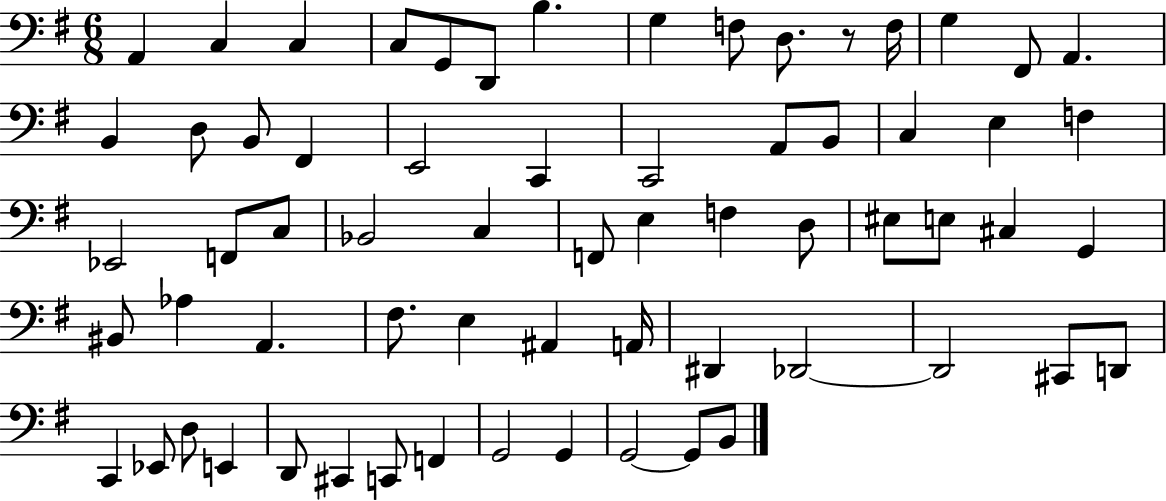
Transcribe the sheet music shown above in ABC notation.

X:1
T:
M:6/8
L:1/8
K:G clef=bass
A,,2 C,2 C,2 | C, G,, D,, B,3 | G,2 =F, D,3/2 z =F,/2 | G,2 F,, A,,3 |
B,,2 D, B,, F,,2 | E,,4 C,,2 | C,,4 A,, B,, | C,2 E,2 =F,2 |
_E,,4 =F,, C, | _B,,4 C,2 | =F,, E,2 =F,2 D, | ^E, =E, ^C,2 G,,2 |
^B,, _A,2 =A,,3 | F,3/2 E,2 ^A,,2 =A,,/2 | ^D,,2 _D,,4- | _D,,4 ^C,, =D,, |
C,,2 _E,, D, =E,,2 | D,, ^C,,2 =C,, =F,,2 | G,,4 G,,2 | G,,4- G,, B,, |]